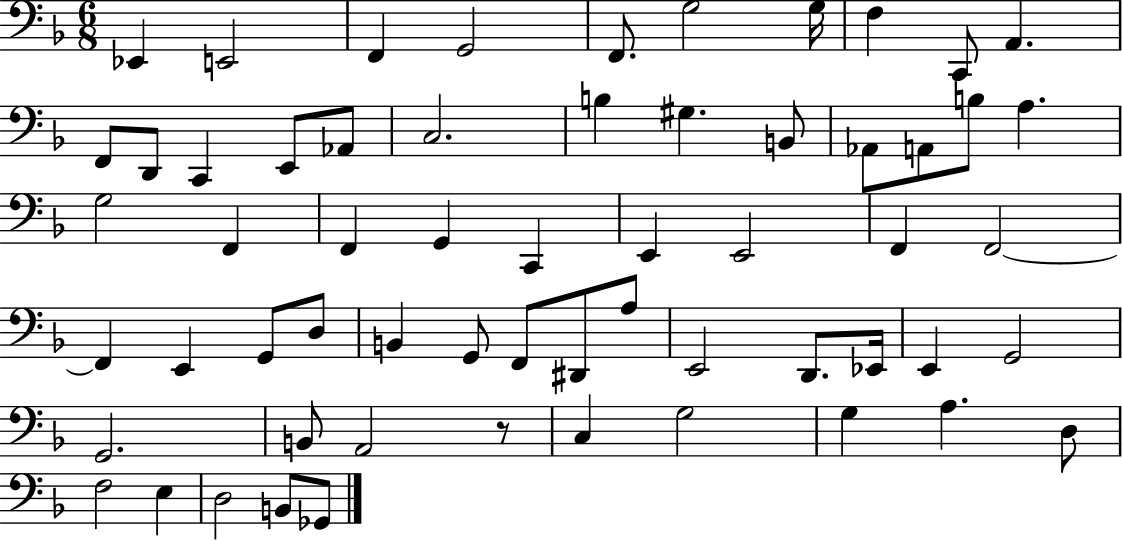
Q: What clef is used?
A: bass